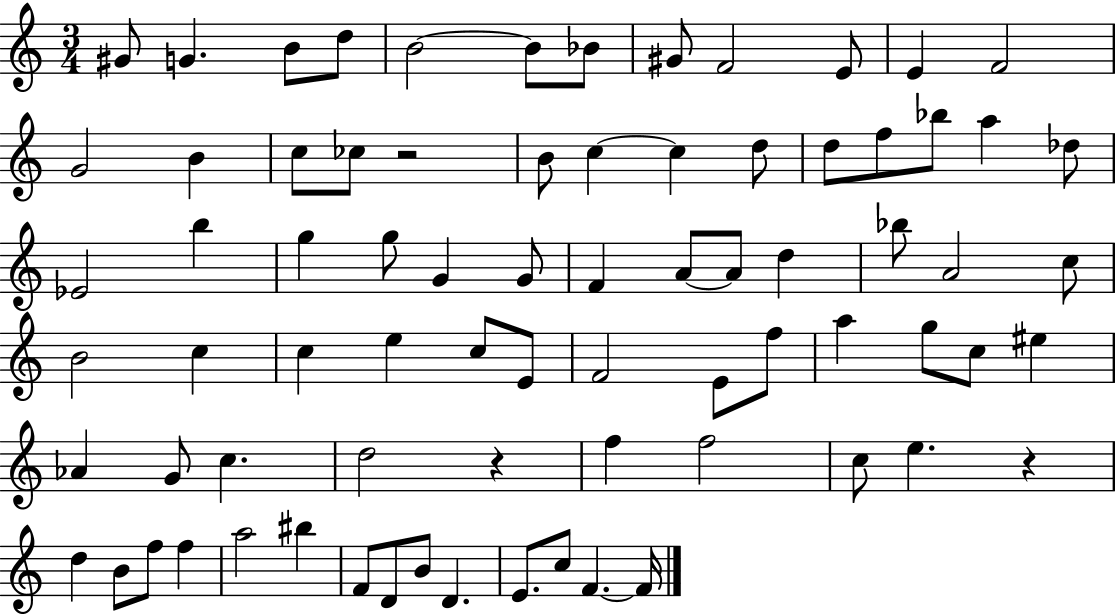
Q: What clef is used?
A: treble